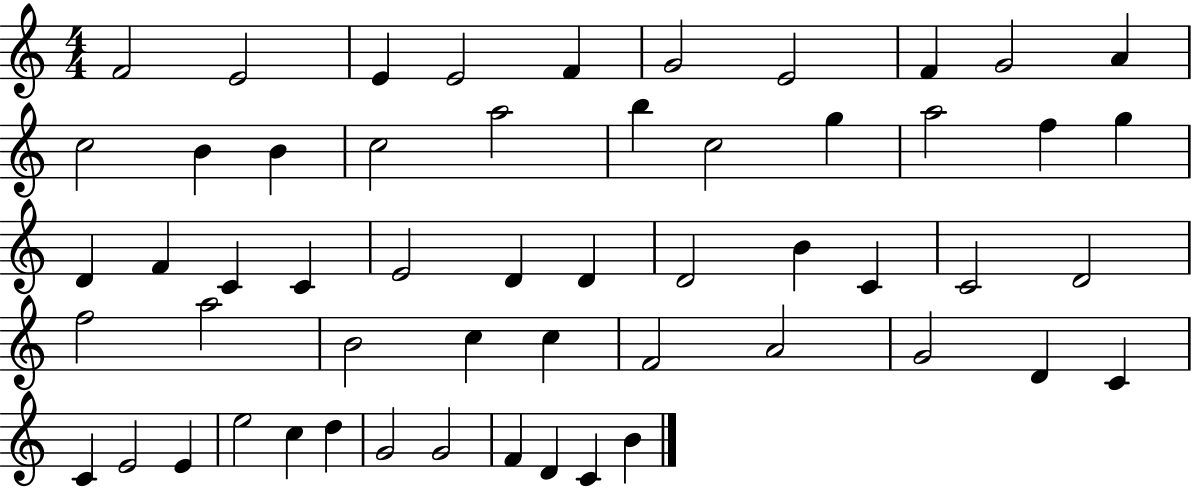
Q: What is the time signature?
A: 4/4